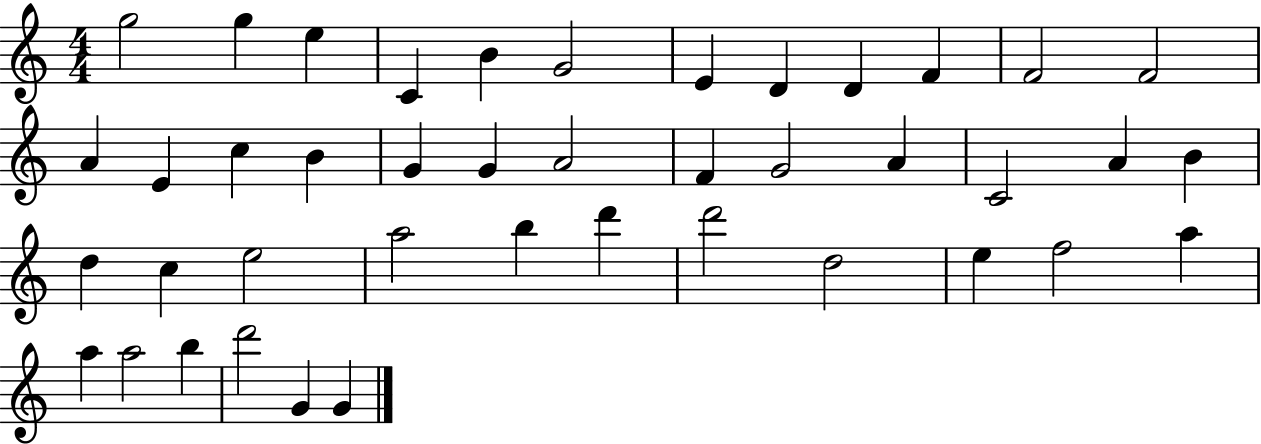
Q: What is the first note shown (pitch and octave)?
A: G5